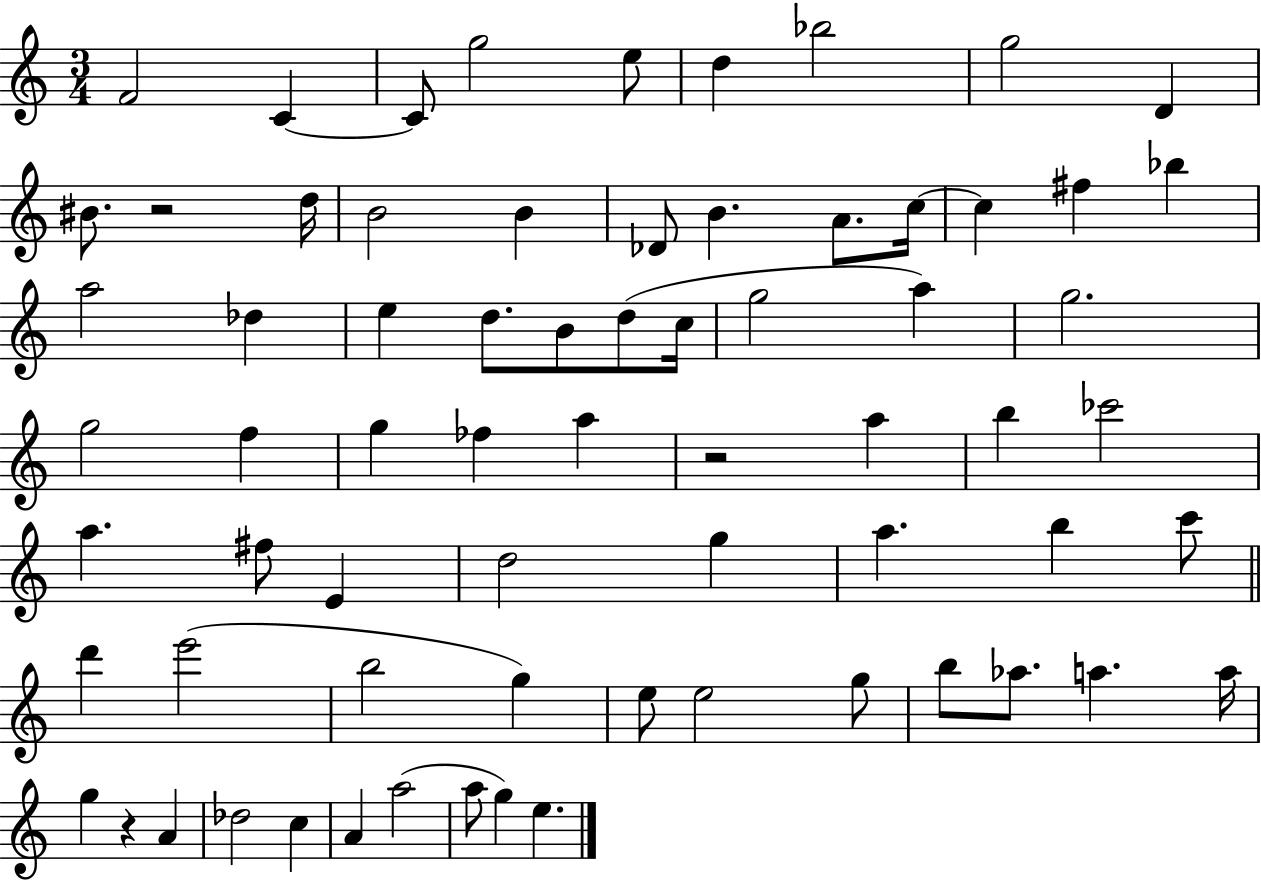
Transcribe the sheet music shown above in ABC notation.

X:1
T:
M:3/4
L:1/8
K:C
F4 C2- | C g4 e | d2 _b4 | g4 D2 |
^B3/2 z4 d/2 | B4 B2 | _D B3 A3/2 c/2- | c2 ^f2 _b2 |
a4 _d2 | e2 d3/2 B (d c/2 | g4 a2) | g6 |
g4 f2 | g2 _f2 a2 | z4 a2 | b2 _c'4 |
a3 ^f E2 | d4 g2 | a3 b2 c' ||
K:C
d'2 (e'4 | b4 g2) | e e4 g | b _a3/2 =a3 =a/2 |
g2 z2 A2 | _d4 c2 | A2 (a4 | a g2) e3 |]